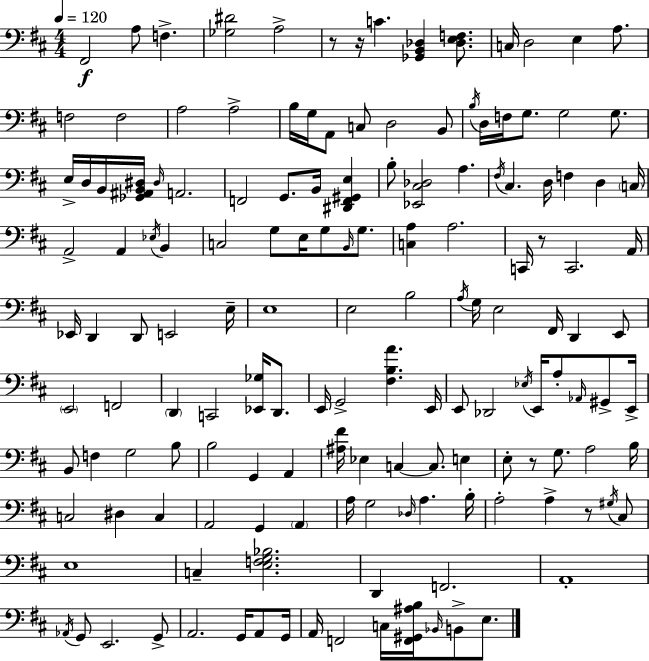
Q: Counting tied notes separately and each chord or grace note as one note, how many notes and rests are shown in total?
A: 151